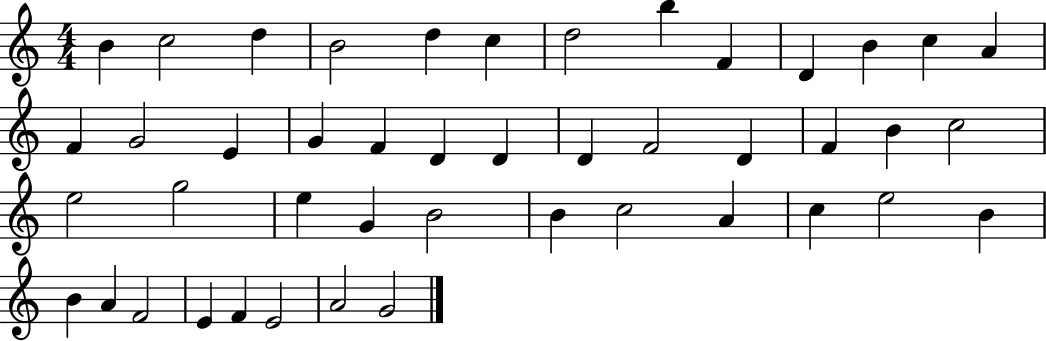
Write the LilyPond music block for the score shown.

{
  \clef treble
  \numericTimeSignature
  \time 4/4
  \key c \major
  b'4 c''2 d''4 | b'2 d''4 c''4 | d''2 b''4 f'4 | d'4 b'4 c''4 a'4 | \break f'4 g'2 e'4 | g'4 f'4 d'4 d'4 | d'4 f'2 d'4 | f'4 b'4 c''2 | \break e''2 g''2 | e''4 g'4 b'2 | b'4 c''2 a'4 | c''4 e''2 b'4 | \break b'4 a'4 f'2 | e'4 f'4 e'2 | a'2 g'2 | \bar "|."
}